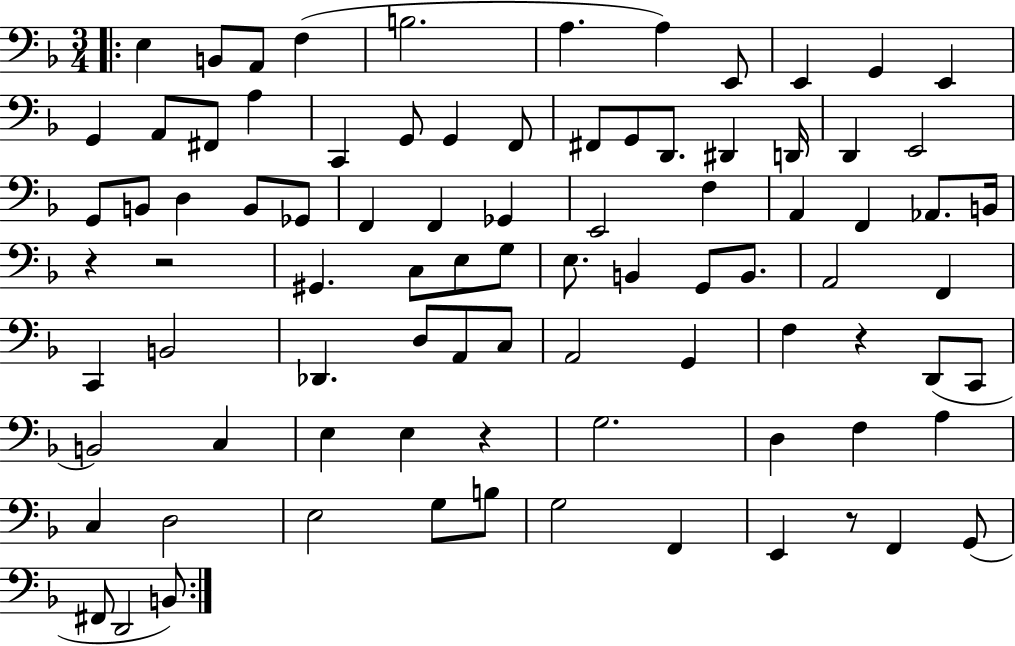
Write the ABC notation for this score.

X:1
T:
M:3/4
L:1/8
K:F clef=bass
|: E,2 =B,, A,, (F,2 | =B,6 | A,3 A,2) E,, | E,,2 G,,2 E,,2 |
G,,2 A,, ^F,, A,2 | C,,2 G,, G,,2 F,, | ^F,, G,, D,,3/2 ^D,,2 =D,,/2 | D,,2 E,,4 |
G,, =B,, D,2 =B,, _G,, | F,,2 F,,2 _G,,2 | E,,4 F,2 | A,,2 F,,2 _A,,3/2 =B,,/2 |
z2 z4 | ^G,,3 C, E, =G, | E,3/2 =B,,2 G,, =B,,3/2 | A,,4 F,,2 |
C,,2 =B,,4 | _D,,3 =D, A,, C, | A,,4 G,,2 | F,2 z2 (D,, C,, |
=B,,4) C,2 | E,2 E,2 z2 | G,6 | D,2 F,2 A,2 |
C,2 D,4 | E,4 G, =B, | G,4 F,,2 | E,,2 z F,,2 (G,, |
^F,, D,,4 =B,,) :|